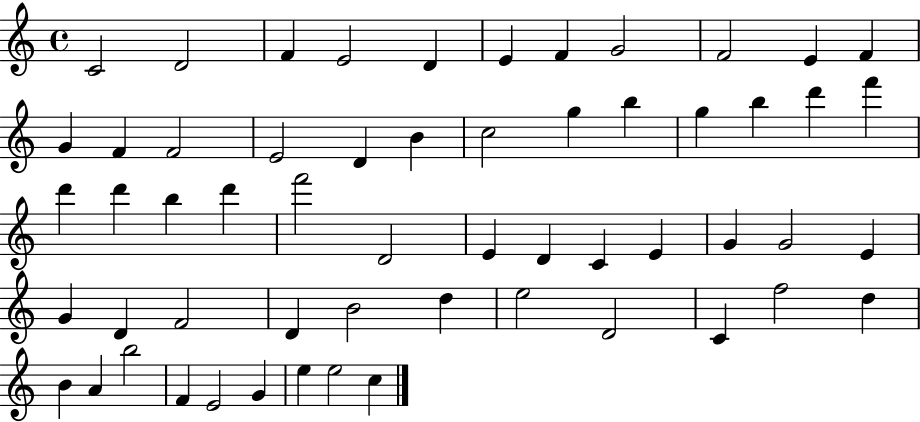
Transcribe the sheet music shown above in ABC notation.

X:1
T:
M:C
L:1/8
K:C
C4 D4 | F2 E4 D2 | E2 F2 G4 | F4 E2 F2 |
G2 F2 F4 | E4 D2 B2 | c4 g2 b2 | g2 b2 d'2 f'2 |
d'2 d'2 b2 d'2 | f'4 D4 | E2 D2 C2 E2 | G2 G4 E2 |
G2 D2 F4 | D2 B4 d2 | e4 D4 | C2 f4 d2 |
B2 A2 b4 | F2 E4 G2 | e2 e4 c2 |]